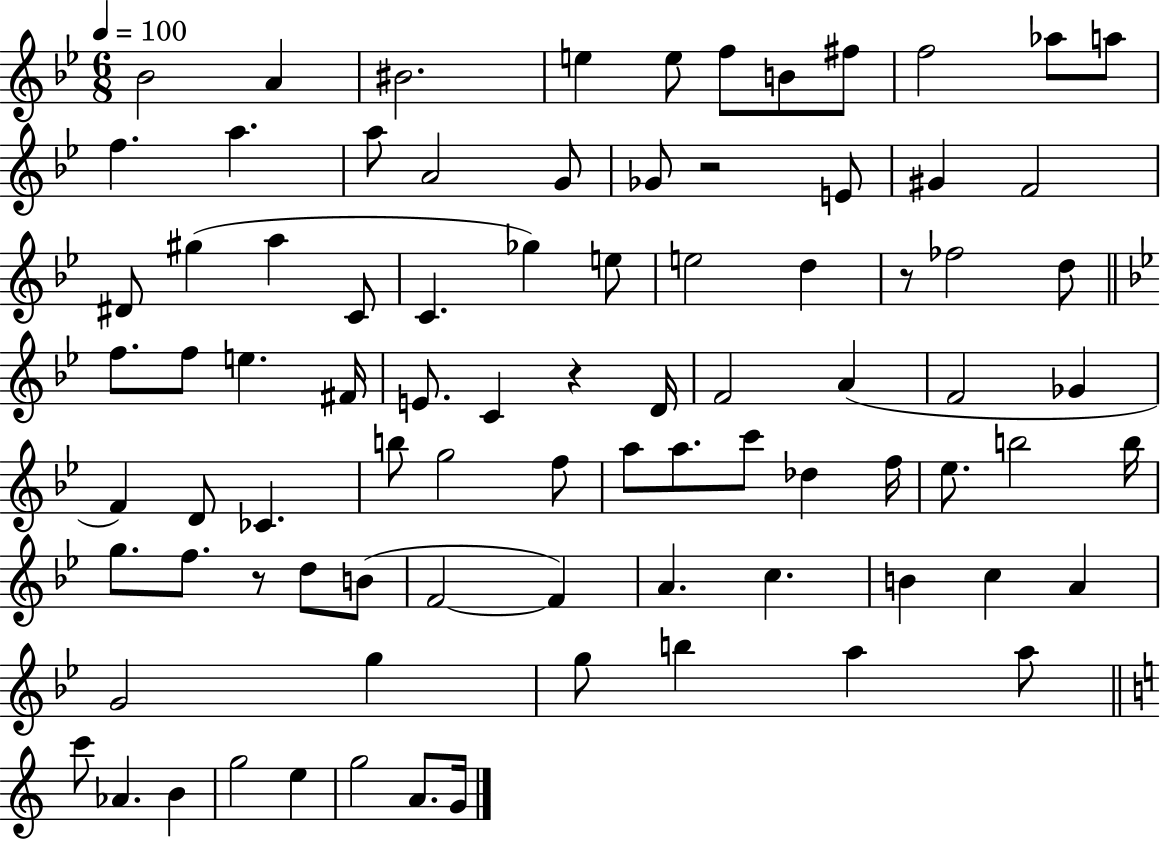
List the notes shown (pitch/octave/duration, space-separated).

Bb4/h A4/q B#4/h. E5/q E5/e F5/e B4/e F#5/e F5/h Ab5/e A5/e F5/q. A5/q. A5/e A4/h G4/e Gb4/e R/h E4/e G#4/q F4/h D#4/e G#5/q A5/q C4/e C4/q. Gb5/q E5/e E5/h D5/q R/e Fb5/h D5/e F5/e. F5/e E5/q. F#4/s E4/e. C4/q R/q D4/s F4/h A4/q F4/h Gb4/q F4/q D4/e Cb4/q. B5/e G5/h F5/e A5/e A5/e. C6/e Db5/q F5/s Eb5/e. B5/h B5/s G5/e. F5/e. R/e D5/e B4/e F4/h F4/q A4/q. C5/q. B4/q C5/q A4/q G4/h G5/q G5/e B5/q A5/q A5/e C6/e Ab4/q. B4/q G5/h E5/q G5/h A4/e. G4/s